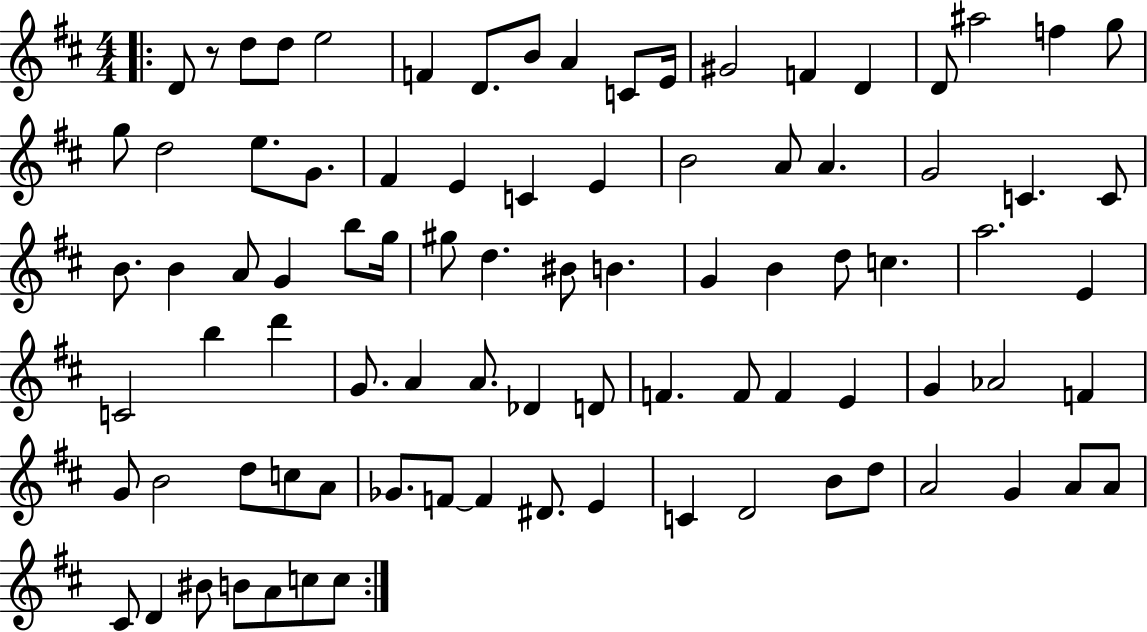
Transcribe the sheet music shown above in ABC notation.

X:1
T:
M:4/4
L:1/8
K:D
|: D z d d e4 | =F2 D3/2 B A2 =C E/2 | ^G4 =F2 D2 | D ^a4 =f2 g |
g d4 e3/2 G3/2 | F2 E2 =C2 E2 | B4 A A3 | G4 =C3 =C |
B3/2 B2 A G2 b g/2 | ^g d3 ^B =B3 | G2 B2 d =c3 | a6 E2 |
=C4 b2 d'2 | G3/2 A2 A3/2 _D2 =D | =F3 =F =F2 E2 | G2 _A4 =F2 |
G B4 d =c A | _G3/2 =F- =F2 ^D3/2 E2 | =C2 D4 B d | A4 G2 A A |
C D2 ^B =B A =c =c :|